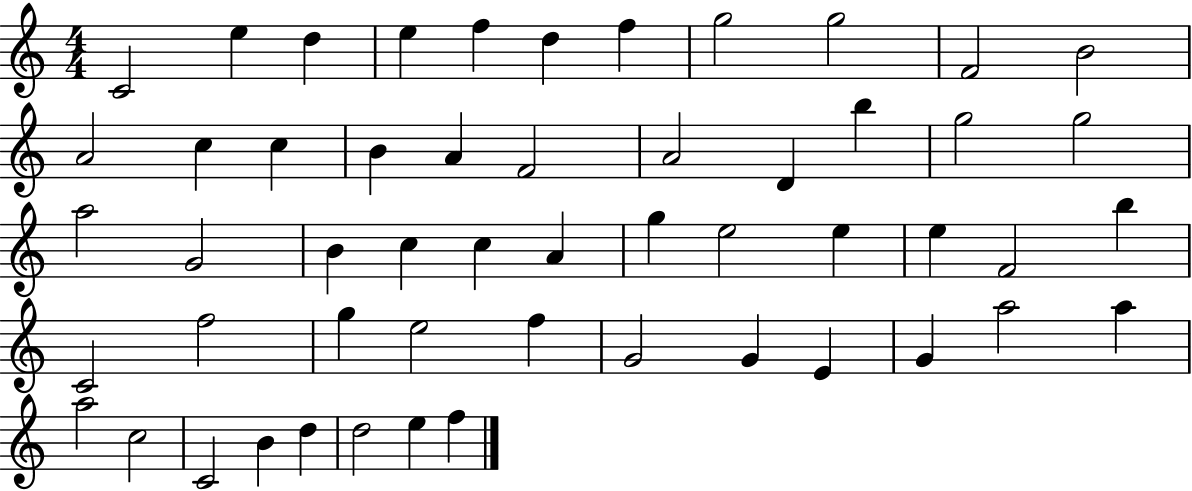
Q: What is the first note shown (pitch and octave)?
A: C4